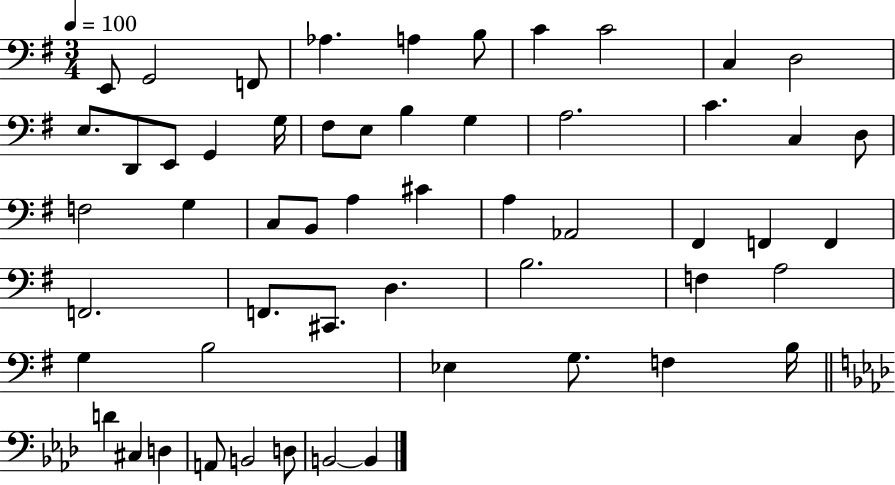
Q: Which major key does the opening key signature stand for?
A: G major